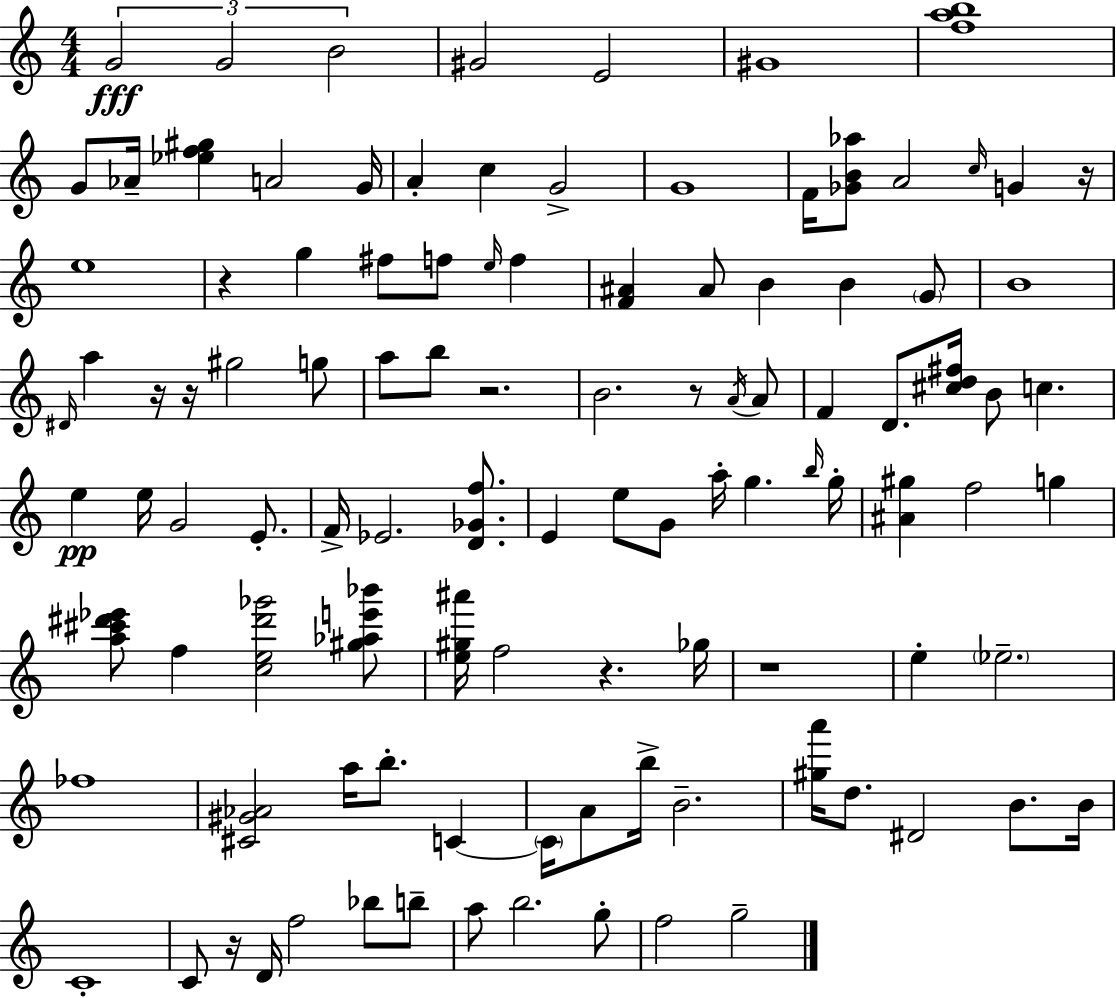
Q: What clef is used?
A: treble